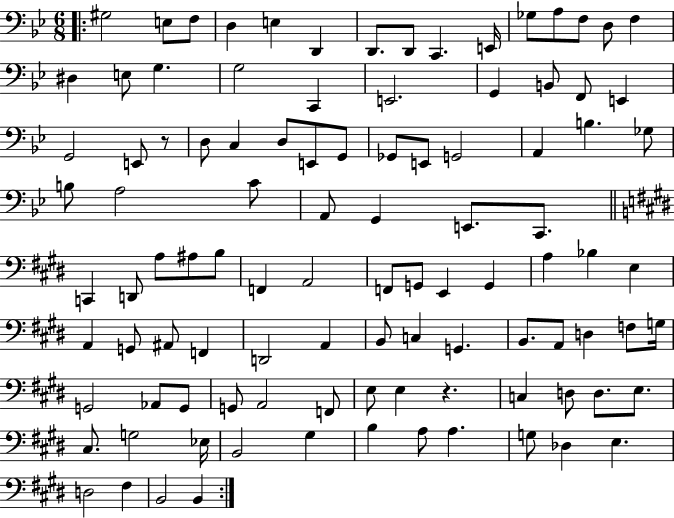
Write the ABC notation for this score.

X:1
T:
M:6/8
L:1/8
K:Bb clef=bass
|: ^G,4 =E, F, | D,2 =E,2 D,,2 | D,,3/2 D,, C,,3 =E,,/2 | _G, A, F, D, F,2 |
^D,2 =E, G,3 | G,4 C,,2 | =E,,6 | G,,2 =B,, F,, =E,,2 |
G,,4 =E,, z | D, C,2 D, =E,, G,, | _G,, =E,, =G,,4 | A,,2 =B,3 _G, |
=B, A,4 C | A,, G,,2 =E,,3/2 C,,3/2 ||
K:E clef=bass
=C,,2 =D,, A, ^A, B, | =F,,2 A,,4 | =F,, =G,, E,,2 =G,,2 | A,2 _B,2 E,2 |
A,,2 =G,, ^A,, =F,,2 | =D,,4 A,,2 | B,, =C,2 =G,,3 | B,,3/2 A,, =D,2 =F, =G,/2 |
=G,,4 _A,, =G,, | =G,, A,,4 =F,, | E, E,2 z3 | =C,2 =D, =D,3/2 E,3/2 |
C,3/2 =G,4 _E,/2 | B,,4 G,2 | B,2 A, A,3 | =G, _D,2 E,3 |
=D,4 F,2 | B,,4 B,,2 :|